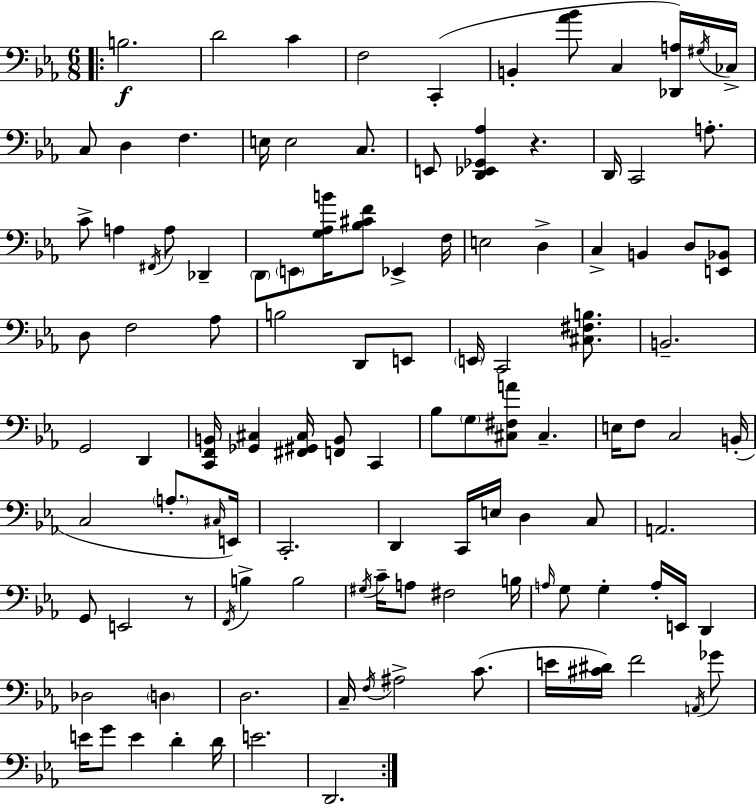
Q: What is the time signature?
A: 6/8